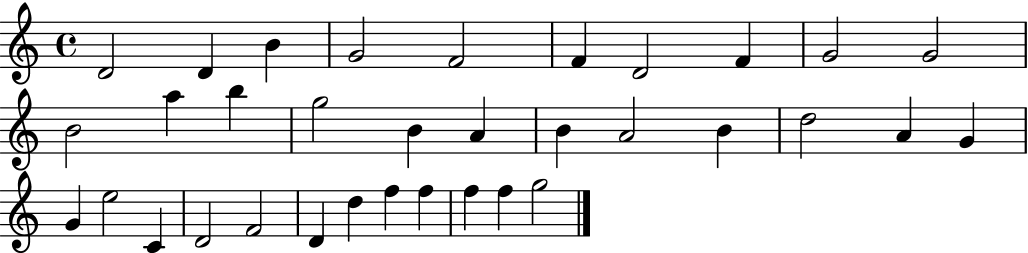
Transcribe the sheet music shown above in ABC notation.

X:1
T:
M:C
L:1/8
K:C
D4 D2 B2 | G4 F4 | F2 D4 F2 | G4 G4 |
B4 a2 b2 | g4 B2 A2 | B2 A4 B2 | d4 A2 G2 |
G2 e4 C2 | D4 F4 | D2 d2 f2 f2 | f2 f2 g4 |]